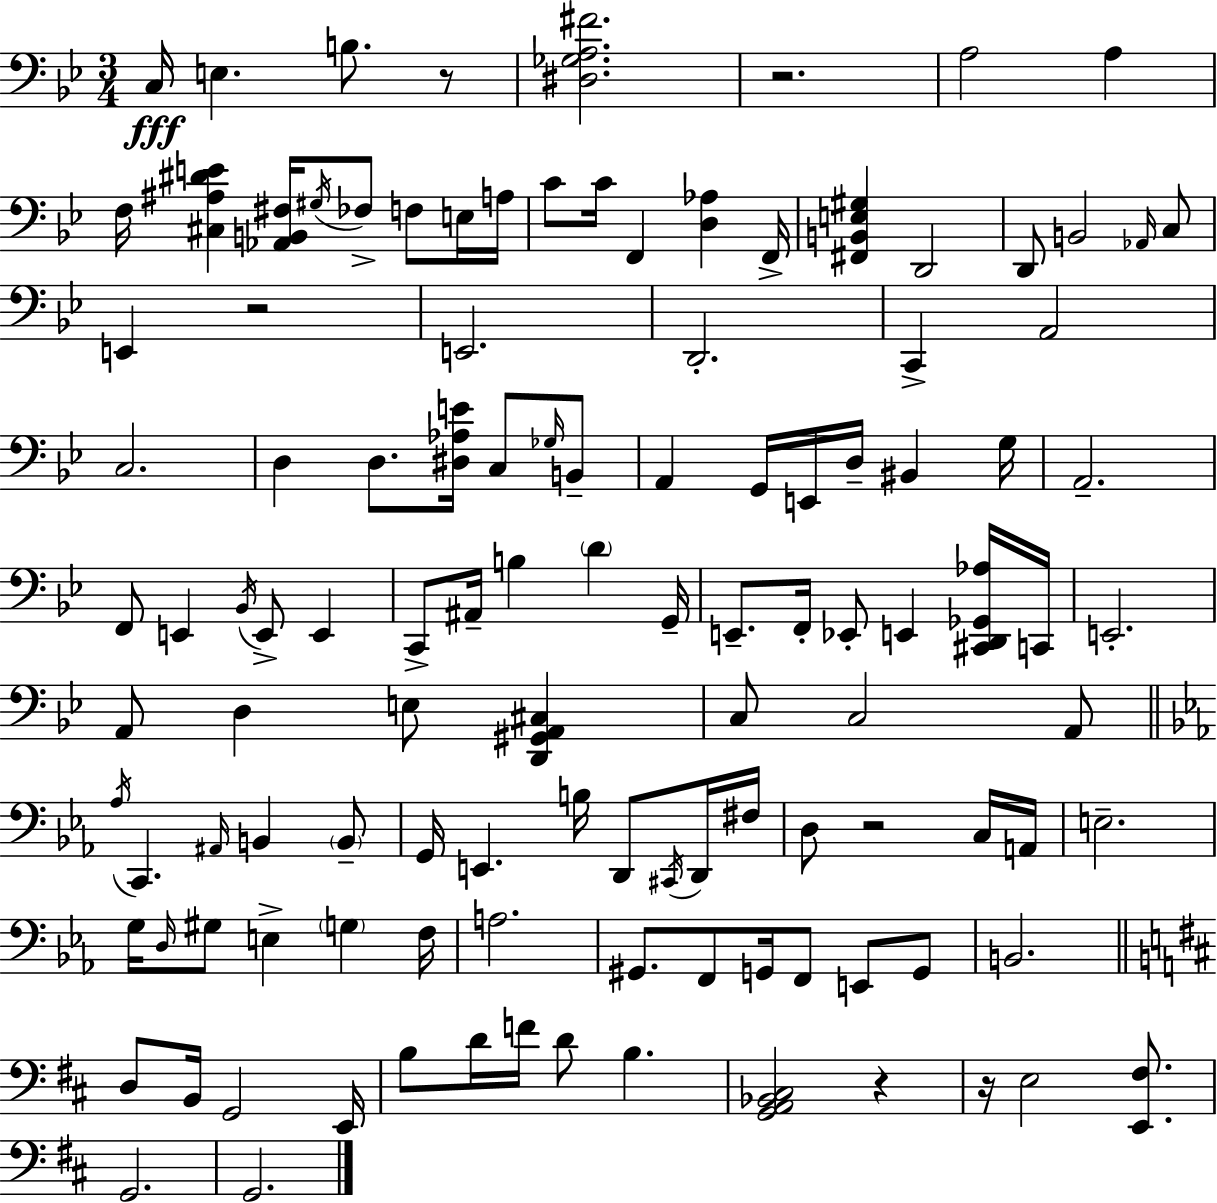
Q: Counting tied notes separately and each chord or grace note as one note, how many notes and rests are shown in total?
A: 118